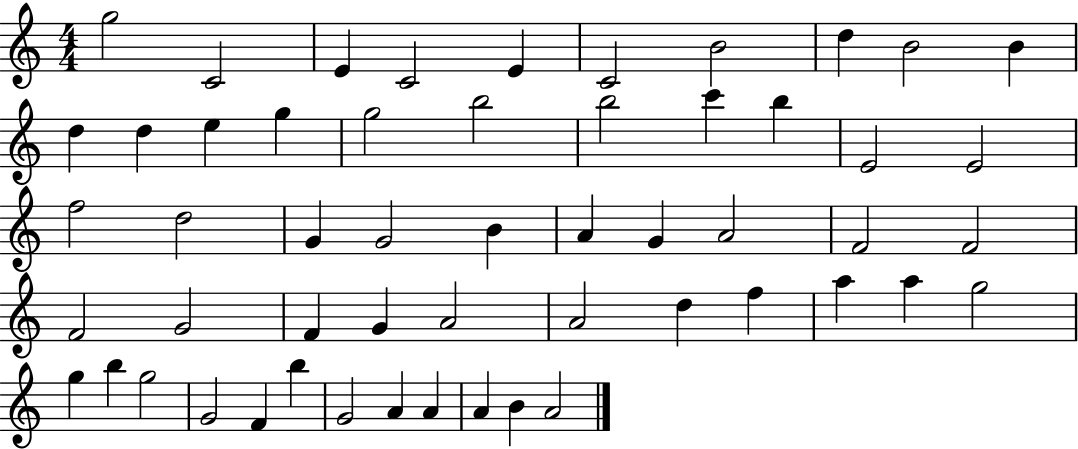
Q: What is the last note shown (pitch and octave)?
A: A4